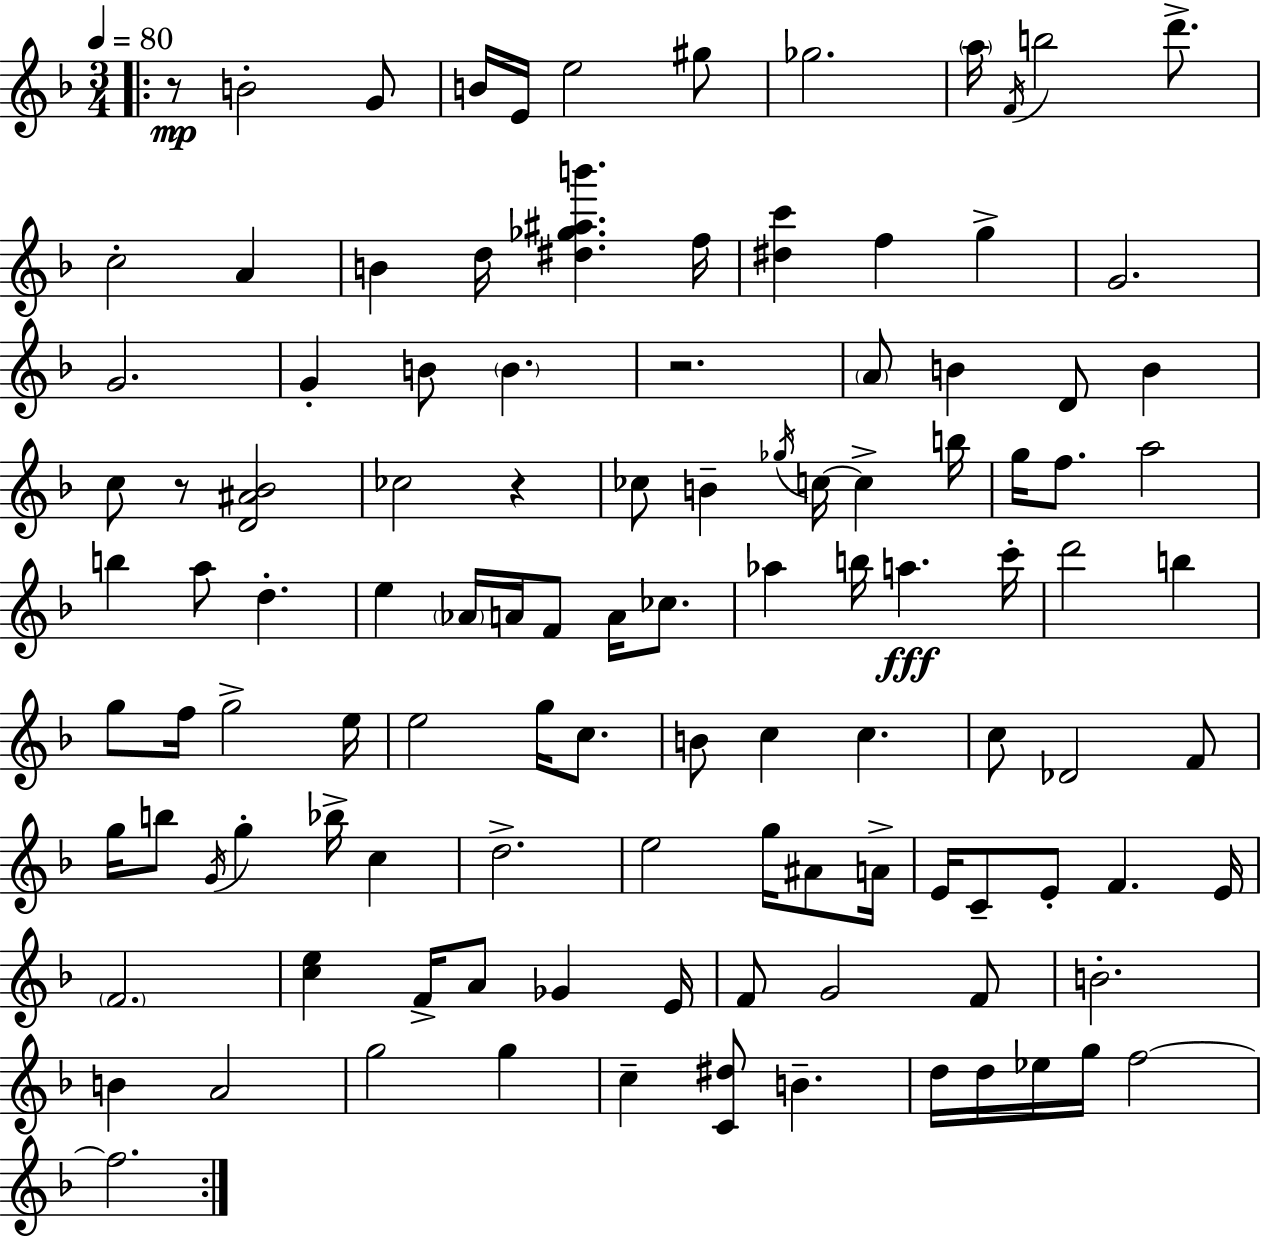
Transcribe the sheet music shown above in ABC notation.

X:1
T:
M:3/4
L:1/8
Q:1/4=80
K:Dm
|: !mp!z .=B4 G | =B/2 E/2 e4 ^g | _g6 | a/2 {/F/2} =b4 !accent!d'3/2 |
.c4 A2 | =B2 d/2 [^d_g^a=b']3 f/2 | [^dc']2 f2 !accent!g2 | G6 |
G6 | .G2 =B =B3 | z6 | A =B2 D =B2 |
c z [D^AB]4 | _c4 z2 | _c !tenuto!=B2 {/_g/2} =c/2- !accent!=c2 =b/2 | g/2 f3/2 a4 |
=b2 a .d3 | e2 _A/2 =A/2 F =A/2 _c3/2 | _a2 =b/2 !fff!=a3 .c'/2 | d'4 =b2 |
g f/2 !accent!g4 e/2 | e4 g/2 c3/2 | =B c2 c3 | c _D4 F |
g/2 =b {/G/2} .g2 !accent!_b/2 c2 | !accent!d6 | e4 g/2 ^A !accent!=A/2 | E/2 !tenuto!C .E F3 E/2 |
F6 | [ce]2 !accent!F/2 A _G2 E/2 | F G4 F | .=B6 |
=B2 A4 | g4 g2 | !tenuto!c2 [C^d] !tenuto!=B3 | d/2 d/2 _e/2 g/2 f4- |
f6 :|